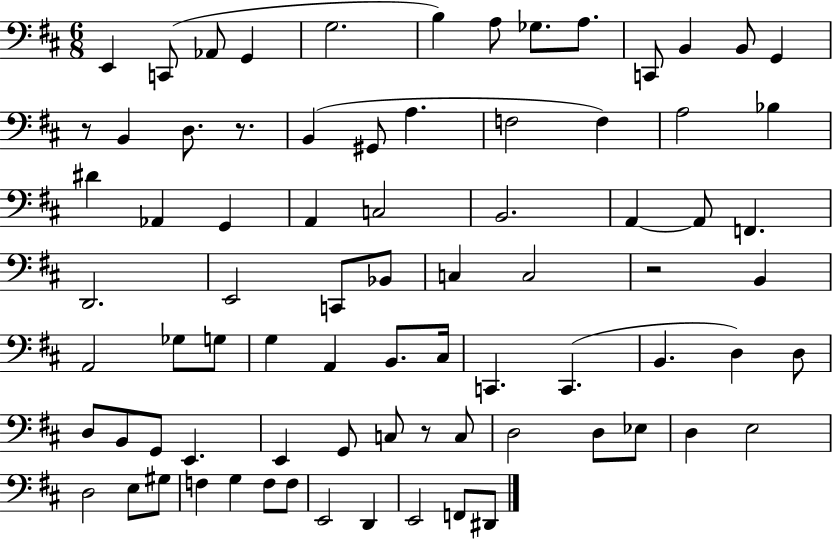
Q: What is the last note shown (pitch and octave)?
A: D#2